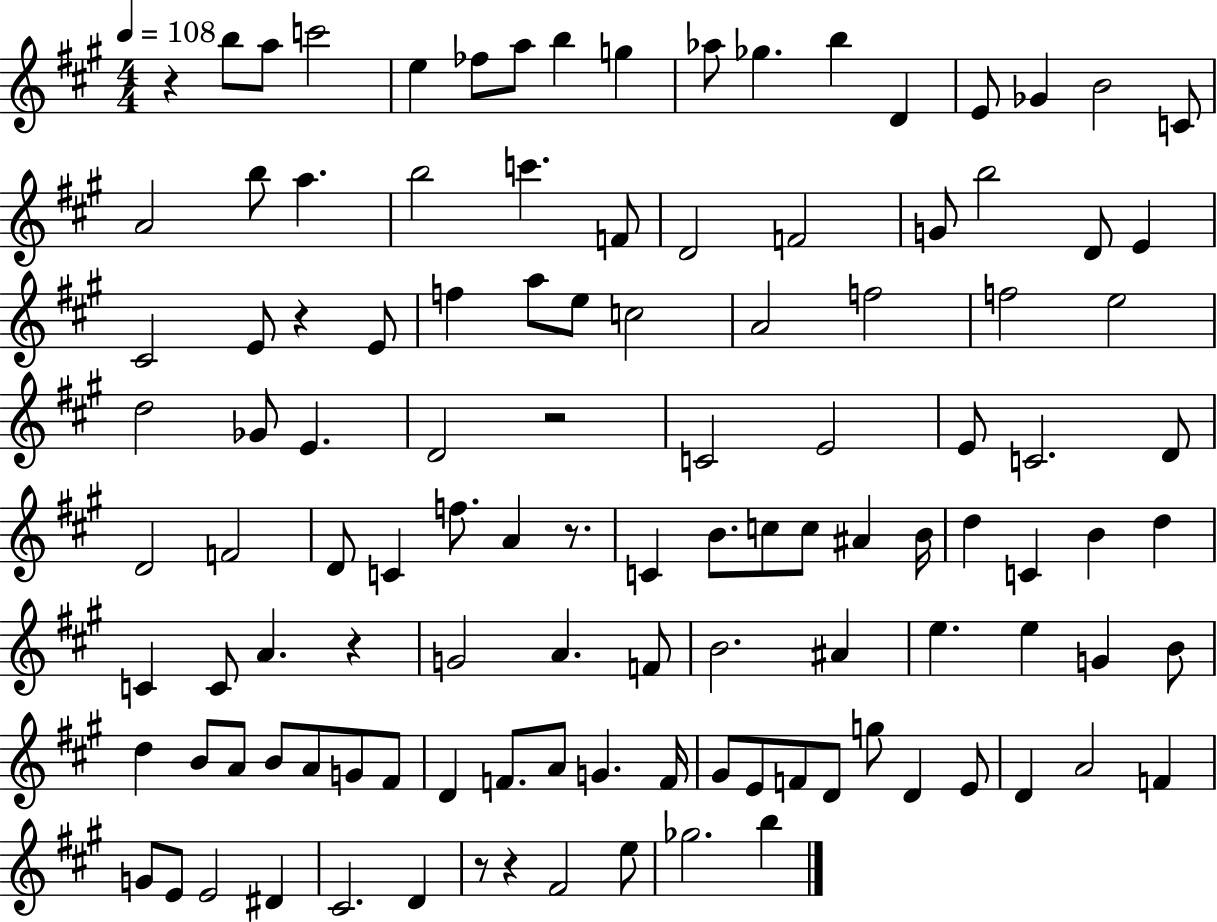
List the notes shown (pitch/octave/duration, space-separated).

R/q B5/e A5/e C6/h E5/q Fb5/e A5/e B5/q G5/q Ab5/e Gb5/q. B5/q D4/q E4/e Gb4/q B4/h C4/e A4/h B5/e A5/q. B5/h C6/q. F4/e D4/h F4/h G4/e B5/h D4/e E4/q C#4/h E4/e R/q E4/e F5/q A5/e E5/e C5/h A4/h F5/h F5/h E5/h D5/h Gb4/e E4/q. D4/h R/h C4/h E4/h E4/e C4/h. D4/e D4/h F4/h D4/e C4/q F5/e. A4/q R/e. C4/q B4/e. C5/e C5/e A#4/q B4/s D5/q C4/q B4/q D5/q C4/q C4/e A4/q. R/q G4/h A4/q. F4/e B4/h. A#4/q E5/q. E5/q G4/q B4/e D5/q B4/e A4/e B4/e A4/e G4/e F#4/e D4/q F4/e. A4/e G4/q. F4/s G#4/e E4/e F4/e D4/e G5/e D4/q E4/e D4/q A4/h F4/q G4/e E4/e E4/h D#4/q C#4/h. D4/q R/e R/q F#4/h E5/e Gb5/h. B5/q